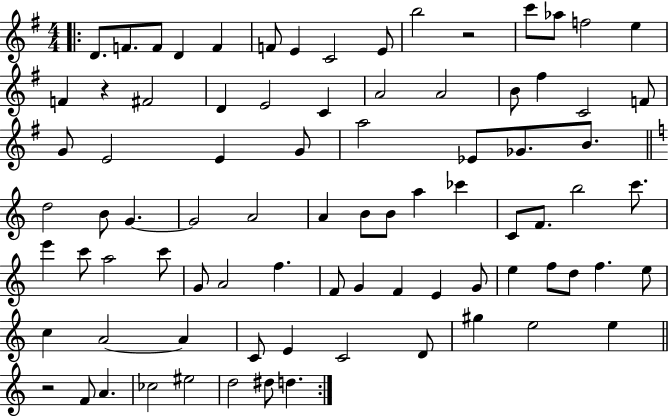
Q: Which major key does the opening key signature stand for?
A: G major